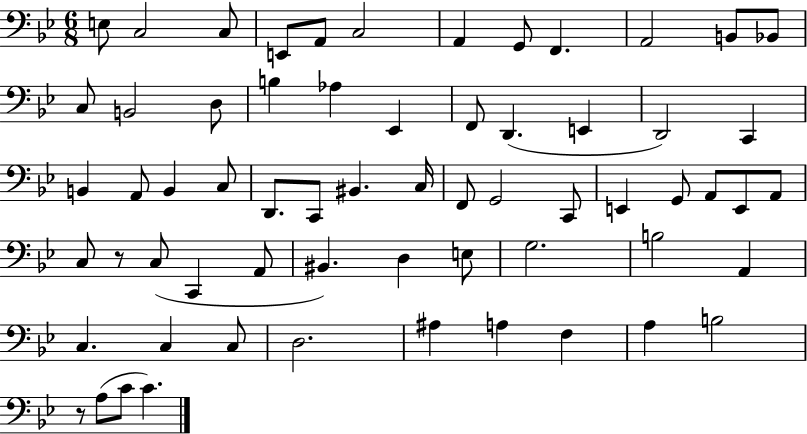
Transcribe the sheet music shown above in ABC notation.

X:1
T:
M:6/8
L:1/8
K:Bb clef=bass
=E, C,4 C, | =E,, A,, C,4 | A,,2 G,, F,,3 | A,,4 =B,, _B,, |
C, =B,,4 D, | =B,2 _A,2 E,,2 | F,, (D,,3 =E,,2 | D,,4) C,,2 |
=B,,2 A,, =B,,2 C, | D,,3/2 C,, ^B,,3 C,/2 | F,, G,,4 C,, | =E,,2 G,, A,, =E,, A,, |
C, z (C, C,,2 A,, | ^B,,3) D,2 =E, | G,6 | =B,4 A,,2 |
C,3 C,2 C, | D,6 | ^A,2 =A,2 F,2 | A,2 =B,4 |
z (A, C C3) |]